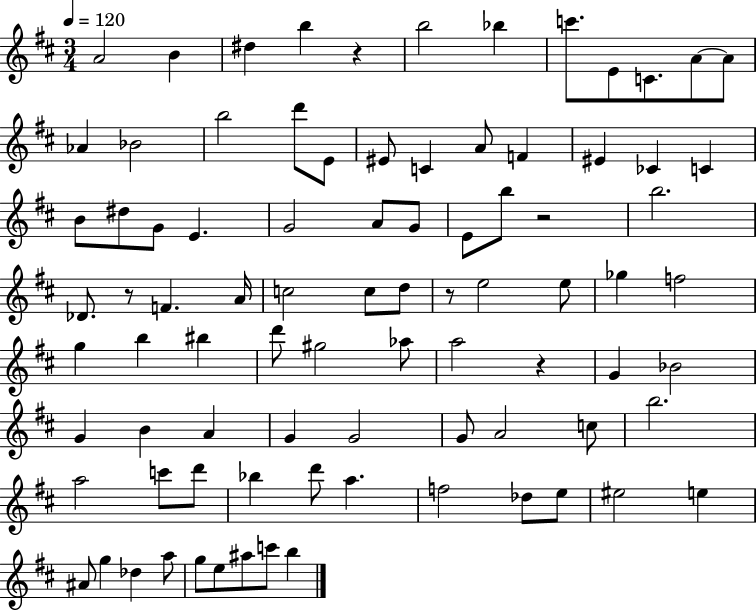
X:1
T:
M:3/4
L:1/8
Q:1/4=120
K:D
A4 B2 | ^d2 b2 z2 | b4 _b2 | =c'3/2 E =C3/2 A- A |
_A2 _B4 | b4 d' E | ^E =C2 A =F2 | ^E2 _C2 =C2 |
B ^d G E3 | G4 A G | E b z4 | b6 |
_D3/2 z =F3 A/2 | =c4 =c d | z e4 e | _g2 =f4 |
g2 b2 ^b2 | d' ^g4 _a | a4 z2 | G2 _B4 |
G2 B2 A2 | G2 G4 | G A4 =c | b6 |
a4 =c' d' | _b2 d' a3 | =f4 _d e | ^e4 =e2 |
^A g2 _d2 =a | g e ^a =c' b2 |]